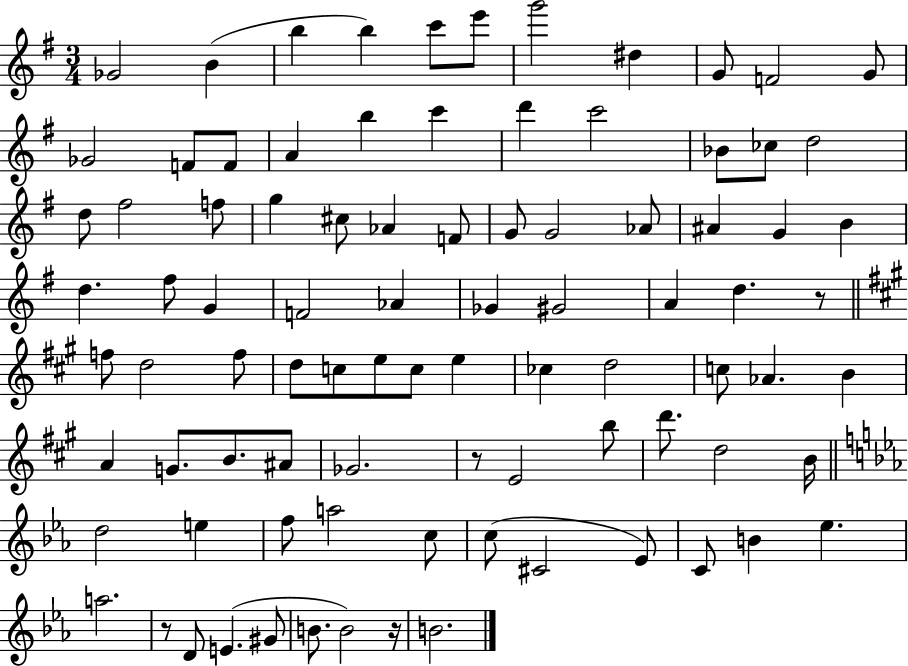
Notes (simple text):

Gb4/h B4/q B5/q B5/q C6/e E6/e G6/h D#5/q G4/e F4/h G4/e Gb4/h F4/e F4/e A4/q B5/q C6/q D6/q C6/h Bb4/e Cb5/e D5/h D5/e F#5/h F5/e G5/q C#5/e Ab4/q F4/e G4/e G4/h Ab4/e A#4/q G4/q B4/q D5/q. F#5/e G4/q F4/h Ab4/q Gb4/q G#4/h A4/q D5/q. R/e F5/e D5/h F5/e D5/e C5/e E5/e C5/e E5/q Cb5/q D5/h C5/e Ab4/q. B4/q A4/q G4/e. B4/e. A#4/e Gb4/h. R/e E4/h B5/e D6/e. D5/h B4/s D5/h E5/q F5/e A5/h C5/e C5/e C#4/h Eb4/e C4/e B4/q Eb5/q. A5/h. R/e D4/e E4/q. G#4/e B4/e. B4/h R/s B4/h.